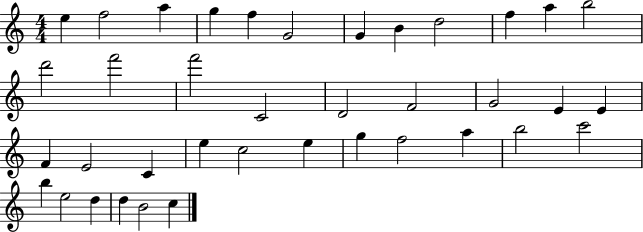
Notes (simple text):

E5/q F5/h A5/q G5/q F5/q G4/h G4/q B4/q D5/h F5/q A5/q B5/h D6/h F6/h F6/h C4/h D4/h F4/h G4/h E4/q E4/q F4/q E4/h C4/q E5/q C5/h E5/q G5/q F5/h A5/q B5/h C6/h B5/q E5/h D5/q D5/q B4/h C5/q